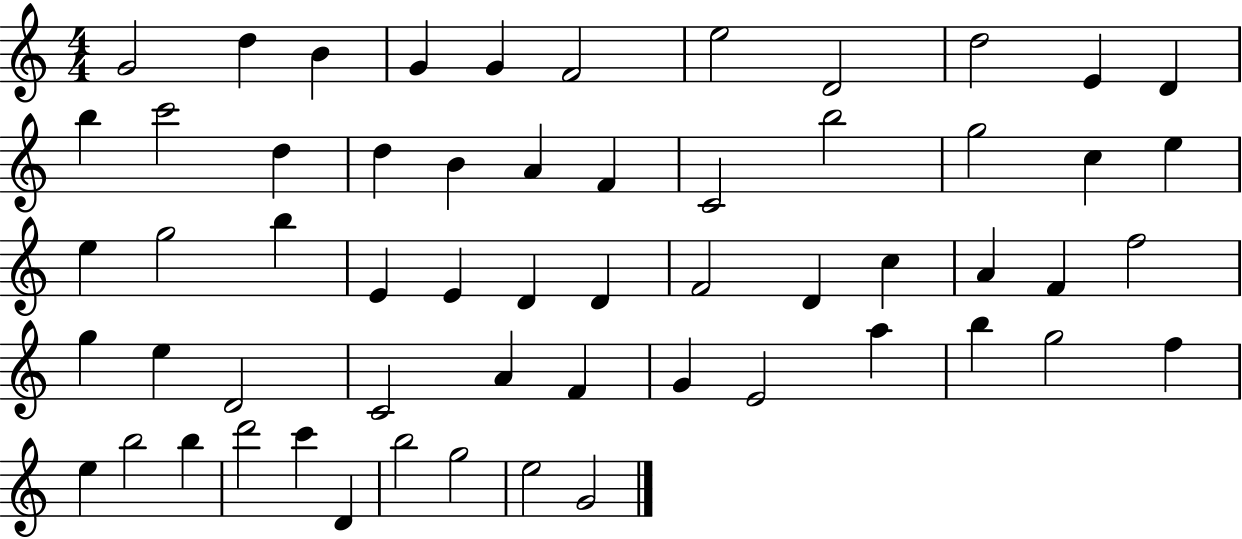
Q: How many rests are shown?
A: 0